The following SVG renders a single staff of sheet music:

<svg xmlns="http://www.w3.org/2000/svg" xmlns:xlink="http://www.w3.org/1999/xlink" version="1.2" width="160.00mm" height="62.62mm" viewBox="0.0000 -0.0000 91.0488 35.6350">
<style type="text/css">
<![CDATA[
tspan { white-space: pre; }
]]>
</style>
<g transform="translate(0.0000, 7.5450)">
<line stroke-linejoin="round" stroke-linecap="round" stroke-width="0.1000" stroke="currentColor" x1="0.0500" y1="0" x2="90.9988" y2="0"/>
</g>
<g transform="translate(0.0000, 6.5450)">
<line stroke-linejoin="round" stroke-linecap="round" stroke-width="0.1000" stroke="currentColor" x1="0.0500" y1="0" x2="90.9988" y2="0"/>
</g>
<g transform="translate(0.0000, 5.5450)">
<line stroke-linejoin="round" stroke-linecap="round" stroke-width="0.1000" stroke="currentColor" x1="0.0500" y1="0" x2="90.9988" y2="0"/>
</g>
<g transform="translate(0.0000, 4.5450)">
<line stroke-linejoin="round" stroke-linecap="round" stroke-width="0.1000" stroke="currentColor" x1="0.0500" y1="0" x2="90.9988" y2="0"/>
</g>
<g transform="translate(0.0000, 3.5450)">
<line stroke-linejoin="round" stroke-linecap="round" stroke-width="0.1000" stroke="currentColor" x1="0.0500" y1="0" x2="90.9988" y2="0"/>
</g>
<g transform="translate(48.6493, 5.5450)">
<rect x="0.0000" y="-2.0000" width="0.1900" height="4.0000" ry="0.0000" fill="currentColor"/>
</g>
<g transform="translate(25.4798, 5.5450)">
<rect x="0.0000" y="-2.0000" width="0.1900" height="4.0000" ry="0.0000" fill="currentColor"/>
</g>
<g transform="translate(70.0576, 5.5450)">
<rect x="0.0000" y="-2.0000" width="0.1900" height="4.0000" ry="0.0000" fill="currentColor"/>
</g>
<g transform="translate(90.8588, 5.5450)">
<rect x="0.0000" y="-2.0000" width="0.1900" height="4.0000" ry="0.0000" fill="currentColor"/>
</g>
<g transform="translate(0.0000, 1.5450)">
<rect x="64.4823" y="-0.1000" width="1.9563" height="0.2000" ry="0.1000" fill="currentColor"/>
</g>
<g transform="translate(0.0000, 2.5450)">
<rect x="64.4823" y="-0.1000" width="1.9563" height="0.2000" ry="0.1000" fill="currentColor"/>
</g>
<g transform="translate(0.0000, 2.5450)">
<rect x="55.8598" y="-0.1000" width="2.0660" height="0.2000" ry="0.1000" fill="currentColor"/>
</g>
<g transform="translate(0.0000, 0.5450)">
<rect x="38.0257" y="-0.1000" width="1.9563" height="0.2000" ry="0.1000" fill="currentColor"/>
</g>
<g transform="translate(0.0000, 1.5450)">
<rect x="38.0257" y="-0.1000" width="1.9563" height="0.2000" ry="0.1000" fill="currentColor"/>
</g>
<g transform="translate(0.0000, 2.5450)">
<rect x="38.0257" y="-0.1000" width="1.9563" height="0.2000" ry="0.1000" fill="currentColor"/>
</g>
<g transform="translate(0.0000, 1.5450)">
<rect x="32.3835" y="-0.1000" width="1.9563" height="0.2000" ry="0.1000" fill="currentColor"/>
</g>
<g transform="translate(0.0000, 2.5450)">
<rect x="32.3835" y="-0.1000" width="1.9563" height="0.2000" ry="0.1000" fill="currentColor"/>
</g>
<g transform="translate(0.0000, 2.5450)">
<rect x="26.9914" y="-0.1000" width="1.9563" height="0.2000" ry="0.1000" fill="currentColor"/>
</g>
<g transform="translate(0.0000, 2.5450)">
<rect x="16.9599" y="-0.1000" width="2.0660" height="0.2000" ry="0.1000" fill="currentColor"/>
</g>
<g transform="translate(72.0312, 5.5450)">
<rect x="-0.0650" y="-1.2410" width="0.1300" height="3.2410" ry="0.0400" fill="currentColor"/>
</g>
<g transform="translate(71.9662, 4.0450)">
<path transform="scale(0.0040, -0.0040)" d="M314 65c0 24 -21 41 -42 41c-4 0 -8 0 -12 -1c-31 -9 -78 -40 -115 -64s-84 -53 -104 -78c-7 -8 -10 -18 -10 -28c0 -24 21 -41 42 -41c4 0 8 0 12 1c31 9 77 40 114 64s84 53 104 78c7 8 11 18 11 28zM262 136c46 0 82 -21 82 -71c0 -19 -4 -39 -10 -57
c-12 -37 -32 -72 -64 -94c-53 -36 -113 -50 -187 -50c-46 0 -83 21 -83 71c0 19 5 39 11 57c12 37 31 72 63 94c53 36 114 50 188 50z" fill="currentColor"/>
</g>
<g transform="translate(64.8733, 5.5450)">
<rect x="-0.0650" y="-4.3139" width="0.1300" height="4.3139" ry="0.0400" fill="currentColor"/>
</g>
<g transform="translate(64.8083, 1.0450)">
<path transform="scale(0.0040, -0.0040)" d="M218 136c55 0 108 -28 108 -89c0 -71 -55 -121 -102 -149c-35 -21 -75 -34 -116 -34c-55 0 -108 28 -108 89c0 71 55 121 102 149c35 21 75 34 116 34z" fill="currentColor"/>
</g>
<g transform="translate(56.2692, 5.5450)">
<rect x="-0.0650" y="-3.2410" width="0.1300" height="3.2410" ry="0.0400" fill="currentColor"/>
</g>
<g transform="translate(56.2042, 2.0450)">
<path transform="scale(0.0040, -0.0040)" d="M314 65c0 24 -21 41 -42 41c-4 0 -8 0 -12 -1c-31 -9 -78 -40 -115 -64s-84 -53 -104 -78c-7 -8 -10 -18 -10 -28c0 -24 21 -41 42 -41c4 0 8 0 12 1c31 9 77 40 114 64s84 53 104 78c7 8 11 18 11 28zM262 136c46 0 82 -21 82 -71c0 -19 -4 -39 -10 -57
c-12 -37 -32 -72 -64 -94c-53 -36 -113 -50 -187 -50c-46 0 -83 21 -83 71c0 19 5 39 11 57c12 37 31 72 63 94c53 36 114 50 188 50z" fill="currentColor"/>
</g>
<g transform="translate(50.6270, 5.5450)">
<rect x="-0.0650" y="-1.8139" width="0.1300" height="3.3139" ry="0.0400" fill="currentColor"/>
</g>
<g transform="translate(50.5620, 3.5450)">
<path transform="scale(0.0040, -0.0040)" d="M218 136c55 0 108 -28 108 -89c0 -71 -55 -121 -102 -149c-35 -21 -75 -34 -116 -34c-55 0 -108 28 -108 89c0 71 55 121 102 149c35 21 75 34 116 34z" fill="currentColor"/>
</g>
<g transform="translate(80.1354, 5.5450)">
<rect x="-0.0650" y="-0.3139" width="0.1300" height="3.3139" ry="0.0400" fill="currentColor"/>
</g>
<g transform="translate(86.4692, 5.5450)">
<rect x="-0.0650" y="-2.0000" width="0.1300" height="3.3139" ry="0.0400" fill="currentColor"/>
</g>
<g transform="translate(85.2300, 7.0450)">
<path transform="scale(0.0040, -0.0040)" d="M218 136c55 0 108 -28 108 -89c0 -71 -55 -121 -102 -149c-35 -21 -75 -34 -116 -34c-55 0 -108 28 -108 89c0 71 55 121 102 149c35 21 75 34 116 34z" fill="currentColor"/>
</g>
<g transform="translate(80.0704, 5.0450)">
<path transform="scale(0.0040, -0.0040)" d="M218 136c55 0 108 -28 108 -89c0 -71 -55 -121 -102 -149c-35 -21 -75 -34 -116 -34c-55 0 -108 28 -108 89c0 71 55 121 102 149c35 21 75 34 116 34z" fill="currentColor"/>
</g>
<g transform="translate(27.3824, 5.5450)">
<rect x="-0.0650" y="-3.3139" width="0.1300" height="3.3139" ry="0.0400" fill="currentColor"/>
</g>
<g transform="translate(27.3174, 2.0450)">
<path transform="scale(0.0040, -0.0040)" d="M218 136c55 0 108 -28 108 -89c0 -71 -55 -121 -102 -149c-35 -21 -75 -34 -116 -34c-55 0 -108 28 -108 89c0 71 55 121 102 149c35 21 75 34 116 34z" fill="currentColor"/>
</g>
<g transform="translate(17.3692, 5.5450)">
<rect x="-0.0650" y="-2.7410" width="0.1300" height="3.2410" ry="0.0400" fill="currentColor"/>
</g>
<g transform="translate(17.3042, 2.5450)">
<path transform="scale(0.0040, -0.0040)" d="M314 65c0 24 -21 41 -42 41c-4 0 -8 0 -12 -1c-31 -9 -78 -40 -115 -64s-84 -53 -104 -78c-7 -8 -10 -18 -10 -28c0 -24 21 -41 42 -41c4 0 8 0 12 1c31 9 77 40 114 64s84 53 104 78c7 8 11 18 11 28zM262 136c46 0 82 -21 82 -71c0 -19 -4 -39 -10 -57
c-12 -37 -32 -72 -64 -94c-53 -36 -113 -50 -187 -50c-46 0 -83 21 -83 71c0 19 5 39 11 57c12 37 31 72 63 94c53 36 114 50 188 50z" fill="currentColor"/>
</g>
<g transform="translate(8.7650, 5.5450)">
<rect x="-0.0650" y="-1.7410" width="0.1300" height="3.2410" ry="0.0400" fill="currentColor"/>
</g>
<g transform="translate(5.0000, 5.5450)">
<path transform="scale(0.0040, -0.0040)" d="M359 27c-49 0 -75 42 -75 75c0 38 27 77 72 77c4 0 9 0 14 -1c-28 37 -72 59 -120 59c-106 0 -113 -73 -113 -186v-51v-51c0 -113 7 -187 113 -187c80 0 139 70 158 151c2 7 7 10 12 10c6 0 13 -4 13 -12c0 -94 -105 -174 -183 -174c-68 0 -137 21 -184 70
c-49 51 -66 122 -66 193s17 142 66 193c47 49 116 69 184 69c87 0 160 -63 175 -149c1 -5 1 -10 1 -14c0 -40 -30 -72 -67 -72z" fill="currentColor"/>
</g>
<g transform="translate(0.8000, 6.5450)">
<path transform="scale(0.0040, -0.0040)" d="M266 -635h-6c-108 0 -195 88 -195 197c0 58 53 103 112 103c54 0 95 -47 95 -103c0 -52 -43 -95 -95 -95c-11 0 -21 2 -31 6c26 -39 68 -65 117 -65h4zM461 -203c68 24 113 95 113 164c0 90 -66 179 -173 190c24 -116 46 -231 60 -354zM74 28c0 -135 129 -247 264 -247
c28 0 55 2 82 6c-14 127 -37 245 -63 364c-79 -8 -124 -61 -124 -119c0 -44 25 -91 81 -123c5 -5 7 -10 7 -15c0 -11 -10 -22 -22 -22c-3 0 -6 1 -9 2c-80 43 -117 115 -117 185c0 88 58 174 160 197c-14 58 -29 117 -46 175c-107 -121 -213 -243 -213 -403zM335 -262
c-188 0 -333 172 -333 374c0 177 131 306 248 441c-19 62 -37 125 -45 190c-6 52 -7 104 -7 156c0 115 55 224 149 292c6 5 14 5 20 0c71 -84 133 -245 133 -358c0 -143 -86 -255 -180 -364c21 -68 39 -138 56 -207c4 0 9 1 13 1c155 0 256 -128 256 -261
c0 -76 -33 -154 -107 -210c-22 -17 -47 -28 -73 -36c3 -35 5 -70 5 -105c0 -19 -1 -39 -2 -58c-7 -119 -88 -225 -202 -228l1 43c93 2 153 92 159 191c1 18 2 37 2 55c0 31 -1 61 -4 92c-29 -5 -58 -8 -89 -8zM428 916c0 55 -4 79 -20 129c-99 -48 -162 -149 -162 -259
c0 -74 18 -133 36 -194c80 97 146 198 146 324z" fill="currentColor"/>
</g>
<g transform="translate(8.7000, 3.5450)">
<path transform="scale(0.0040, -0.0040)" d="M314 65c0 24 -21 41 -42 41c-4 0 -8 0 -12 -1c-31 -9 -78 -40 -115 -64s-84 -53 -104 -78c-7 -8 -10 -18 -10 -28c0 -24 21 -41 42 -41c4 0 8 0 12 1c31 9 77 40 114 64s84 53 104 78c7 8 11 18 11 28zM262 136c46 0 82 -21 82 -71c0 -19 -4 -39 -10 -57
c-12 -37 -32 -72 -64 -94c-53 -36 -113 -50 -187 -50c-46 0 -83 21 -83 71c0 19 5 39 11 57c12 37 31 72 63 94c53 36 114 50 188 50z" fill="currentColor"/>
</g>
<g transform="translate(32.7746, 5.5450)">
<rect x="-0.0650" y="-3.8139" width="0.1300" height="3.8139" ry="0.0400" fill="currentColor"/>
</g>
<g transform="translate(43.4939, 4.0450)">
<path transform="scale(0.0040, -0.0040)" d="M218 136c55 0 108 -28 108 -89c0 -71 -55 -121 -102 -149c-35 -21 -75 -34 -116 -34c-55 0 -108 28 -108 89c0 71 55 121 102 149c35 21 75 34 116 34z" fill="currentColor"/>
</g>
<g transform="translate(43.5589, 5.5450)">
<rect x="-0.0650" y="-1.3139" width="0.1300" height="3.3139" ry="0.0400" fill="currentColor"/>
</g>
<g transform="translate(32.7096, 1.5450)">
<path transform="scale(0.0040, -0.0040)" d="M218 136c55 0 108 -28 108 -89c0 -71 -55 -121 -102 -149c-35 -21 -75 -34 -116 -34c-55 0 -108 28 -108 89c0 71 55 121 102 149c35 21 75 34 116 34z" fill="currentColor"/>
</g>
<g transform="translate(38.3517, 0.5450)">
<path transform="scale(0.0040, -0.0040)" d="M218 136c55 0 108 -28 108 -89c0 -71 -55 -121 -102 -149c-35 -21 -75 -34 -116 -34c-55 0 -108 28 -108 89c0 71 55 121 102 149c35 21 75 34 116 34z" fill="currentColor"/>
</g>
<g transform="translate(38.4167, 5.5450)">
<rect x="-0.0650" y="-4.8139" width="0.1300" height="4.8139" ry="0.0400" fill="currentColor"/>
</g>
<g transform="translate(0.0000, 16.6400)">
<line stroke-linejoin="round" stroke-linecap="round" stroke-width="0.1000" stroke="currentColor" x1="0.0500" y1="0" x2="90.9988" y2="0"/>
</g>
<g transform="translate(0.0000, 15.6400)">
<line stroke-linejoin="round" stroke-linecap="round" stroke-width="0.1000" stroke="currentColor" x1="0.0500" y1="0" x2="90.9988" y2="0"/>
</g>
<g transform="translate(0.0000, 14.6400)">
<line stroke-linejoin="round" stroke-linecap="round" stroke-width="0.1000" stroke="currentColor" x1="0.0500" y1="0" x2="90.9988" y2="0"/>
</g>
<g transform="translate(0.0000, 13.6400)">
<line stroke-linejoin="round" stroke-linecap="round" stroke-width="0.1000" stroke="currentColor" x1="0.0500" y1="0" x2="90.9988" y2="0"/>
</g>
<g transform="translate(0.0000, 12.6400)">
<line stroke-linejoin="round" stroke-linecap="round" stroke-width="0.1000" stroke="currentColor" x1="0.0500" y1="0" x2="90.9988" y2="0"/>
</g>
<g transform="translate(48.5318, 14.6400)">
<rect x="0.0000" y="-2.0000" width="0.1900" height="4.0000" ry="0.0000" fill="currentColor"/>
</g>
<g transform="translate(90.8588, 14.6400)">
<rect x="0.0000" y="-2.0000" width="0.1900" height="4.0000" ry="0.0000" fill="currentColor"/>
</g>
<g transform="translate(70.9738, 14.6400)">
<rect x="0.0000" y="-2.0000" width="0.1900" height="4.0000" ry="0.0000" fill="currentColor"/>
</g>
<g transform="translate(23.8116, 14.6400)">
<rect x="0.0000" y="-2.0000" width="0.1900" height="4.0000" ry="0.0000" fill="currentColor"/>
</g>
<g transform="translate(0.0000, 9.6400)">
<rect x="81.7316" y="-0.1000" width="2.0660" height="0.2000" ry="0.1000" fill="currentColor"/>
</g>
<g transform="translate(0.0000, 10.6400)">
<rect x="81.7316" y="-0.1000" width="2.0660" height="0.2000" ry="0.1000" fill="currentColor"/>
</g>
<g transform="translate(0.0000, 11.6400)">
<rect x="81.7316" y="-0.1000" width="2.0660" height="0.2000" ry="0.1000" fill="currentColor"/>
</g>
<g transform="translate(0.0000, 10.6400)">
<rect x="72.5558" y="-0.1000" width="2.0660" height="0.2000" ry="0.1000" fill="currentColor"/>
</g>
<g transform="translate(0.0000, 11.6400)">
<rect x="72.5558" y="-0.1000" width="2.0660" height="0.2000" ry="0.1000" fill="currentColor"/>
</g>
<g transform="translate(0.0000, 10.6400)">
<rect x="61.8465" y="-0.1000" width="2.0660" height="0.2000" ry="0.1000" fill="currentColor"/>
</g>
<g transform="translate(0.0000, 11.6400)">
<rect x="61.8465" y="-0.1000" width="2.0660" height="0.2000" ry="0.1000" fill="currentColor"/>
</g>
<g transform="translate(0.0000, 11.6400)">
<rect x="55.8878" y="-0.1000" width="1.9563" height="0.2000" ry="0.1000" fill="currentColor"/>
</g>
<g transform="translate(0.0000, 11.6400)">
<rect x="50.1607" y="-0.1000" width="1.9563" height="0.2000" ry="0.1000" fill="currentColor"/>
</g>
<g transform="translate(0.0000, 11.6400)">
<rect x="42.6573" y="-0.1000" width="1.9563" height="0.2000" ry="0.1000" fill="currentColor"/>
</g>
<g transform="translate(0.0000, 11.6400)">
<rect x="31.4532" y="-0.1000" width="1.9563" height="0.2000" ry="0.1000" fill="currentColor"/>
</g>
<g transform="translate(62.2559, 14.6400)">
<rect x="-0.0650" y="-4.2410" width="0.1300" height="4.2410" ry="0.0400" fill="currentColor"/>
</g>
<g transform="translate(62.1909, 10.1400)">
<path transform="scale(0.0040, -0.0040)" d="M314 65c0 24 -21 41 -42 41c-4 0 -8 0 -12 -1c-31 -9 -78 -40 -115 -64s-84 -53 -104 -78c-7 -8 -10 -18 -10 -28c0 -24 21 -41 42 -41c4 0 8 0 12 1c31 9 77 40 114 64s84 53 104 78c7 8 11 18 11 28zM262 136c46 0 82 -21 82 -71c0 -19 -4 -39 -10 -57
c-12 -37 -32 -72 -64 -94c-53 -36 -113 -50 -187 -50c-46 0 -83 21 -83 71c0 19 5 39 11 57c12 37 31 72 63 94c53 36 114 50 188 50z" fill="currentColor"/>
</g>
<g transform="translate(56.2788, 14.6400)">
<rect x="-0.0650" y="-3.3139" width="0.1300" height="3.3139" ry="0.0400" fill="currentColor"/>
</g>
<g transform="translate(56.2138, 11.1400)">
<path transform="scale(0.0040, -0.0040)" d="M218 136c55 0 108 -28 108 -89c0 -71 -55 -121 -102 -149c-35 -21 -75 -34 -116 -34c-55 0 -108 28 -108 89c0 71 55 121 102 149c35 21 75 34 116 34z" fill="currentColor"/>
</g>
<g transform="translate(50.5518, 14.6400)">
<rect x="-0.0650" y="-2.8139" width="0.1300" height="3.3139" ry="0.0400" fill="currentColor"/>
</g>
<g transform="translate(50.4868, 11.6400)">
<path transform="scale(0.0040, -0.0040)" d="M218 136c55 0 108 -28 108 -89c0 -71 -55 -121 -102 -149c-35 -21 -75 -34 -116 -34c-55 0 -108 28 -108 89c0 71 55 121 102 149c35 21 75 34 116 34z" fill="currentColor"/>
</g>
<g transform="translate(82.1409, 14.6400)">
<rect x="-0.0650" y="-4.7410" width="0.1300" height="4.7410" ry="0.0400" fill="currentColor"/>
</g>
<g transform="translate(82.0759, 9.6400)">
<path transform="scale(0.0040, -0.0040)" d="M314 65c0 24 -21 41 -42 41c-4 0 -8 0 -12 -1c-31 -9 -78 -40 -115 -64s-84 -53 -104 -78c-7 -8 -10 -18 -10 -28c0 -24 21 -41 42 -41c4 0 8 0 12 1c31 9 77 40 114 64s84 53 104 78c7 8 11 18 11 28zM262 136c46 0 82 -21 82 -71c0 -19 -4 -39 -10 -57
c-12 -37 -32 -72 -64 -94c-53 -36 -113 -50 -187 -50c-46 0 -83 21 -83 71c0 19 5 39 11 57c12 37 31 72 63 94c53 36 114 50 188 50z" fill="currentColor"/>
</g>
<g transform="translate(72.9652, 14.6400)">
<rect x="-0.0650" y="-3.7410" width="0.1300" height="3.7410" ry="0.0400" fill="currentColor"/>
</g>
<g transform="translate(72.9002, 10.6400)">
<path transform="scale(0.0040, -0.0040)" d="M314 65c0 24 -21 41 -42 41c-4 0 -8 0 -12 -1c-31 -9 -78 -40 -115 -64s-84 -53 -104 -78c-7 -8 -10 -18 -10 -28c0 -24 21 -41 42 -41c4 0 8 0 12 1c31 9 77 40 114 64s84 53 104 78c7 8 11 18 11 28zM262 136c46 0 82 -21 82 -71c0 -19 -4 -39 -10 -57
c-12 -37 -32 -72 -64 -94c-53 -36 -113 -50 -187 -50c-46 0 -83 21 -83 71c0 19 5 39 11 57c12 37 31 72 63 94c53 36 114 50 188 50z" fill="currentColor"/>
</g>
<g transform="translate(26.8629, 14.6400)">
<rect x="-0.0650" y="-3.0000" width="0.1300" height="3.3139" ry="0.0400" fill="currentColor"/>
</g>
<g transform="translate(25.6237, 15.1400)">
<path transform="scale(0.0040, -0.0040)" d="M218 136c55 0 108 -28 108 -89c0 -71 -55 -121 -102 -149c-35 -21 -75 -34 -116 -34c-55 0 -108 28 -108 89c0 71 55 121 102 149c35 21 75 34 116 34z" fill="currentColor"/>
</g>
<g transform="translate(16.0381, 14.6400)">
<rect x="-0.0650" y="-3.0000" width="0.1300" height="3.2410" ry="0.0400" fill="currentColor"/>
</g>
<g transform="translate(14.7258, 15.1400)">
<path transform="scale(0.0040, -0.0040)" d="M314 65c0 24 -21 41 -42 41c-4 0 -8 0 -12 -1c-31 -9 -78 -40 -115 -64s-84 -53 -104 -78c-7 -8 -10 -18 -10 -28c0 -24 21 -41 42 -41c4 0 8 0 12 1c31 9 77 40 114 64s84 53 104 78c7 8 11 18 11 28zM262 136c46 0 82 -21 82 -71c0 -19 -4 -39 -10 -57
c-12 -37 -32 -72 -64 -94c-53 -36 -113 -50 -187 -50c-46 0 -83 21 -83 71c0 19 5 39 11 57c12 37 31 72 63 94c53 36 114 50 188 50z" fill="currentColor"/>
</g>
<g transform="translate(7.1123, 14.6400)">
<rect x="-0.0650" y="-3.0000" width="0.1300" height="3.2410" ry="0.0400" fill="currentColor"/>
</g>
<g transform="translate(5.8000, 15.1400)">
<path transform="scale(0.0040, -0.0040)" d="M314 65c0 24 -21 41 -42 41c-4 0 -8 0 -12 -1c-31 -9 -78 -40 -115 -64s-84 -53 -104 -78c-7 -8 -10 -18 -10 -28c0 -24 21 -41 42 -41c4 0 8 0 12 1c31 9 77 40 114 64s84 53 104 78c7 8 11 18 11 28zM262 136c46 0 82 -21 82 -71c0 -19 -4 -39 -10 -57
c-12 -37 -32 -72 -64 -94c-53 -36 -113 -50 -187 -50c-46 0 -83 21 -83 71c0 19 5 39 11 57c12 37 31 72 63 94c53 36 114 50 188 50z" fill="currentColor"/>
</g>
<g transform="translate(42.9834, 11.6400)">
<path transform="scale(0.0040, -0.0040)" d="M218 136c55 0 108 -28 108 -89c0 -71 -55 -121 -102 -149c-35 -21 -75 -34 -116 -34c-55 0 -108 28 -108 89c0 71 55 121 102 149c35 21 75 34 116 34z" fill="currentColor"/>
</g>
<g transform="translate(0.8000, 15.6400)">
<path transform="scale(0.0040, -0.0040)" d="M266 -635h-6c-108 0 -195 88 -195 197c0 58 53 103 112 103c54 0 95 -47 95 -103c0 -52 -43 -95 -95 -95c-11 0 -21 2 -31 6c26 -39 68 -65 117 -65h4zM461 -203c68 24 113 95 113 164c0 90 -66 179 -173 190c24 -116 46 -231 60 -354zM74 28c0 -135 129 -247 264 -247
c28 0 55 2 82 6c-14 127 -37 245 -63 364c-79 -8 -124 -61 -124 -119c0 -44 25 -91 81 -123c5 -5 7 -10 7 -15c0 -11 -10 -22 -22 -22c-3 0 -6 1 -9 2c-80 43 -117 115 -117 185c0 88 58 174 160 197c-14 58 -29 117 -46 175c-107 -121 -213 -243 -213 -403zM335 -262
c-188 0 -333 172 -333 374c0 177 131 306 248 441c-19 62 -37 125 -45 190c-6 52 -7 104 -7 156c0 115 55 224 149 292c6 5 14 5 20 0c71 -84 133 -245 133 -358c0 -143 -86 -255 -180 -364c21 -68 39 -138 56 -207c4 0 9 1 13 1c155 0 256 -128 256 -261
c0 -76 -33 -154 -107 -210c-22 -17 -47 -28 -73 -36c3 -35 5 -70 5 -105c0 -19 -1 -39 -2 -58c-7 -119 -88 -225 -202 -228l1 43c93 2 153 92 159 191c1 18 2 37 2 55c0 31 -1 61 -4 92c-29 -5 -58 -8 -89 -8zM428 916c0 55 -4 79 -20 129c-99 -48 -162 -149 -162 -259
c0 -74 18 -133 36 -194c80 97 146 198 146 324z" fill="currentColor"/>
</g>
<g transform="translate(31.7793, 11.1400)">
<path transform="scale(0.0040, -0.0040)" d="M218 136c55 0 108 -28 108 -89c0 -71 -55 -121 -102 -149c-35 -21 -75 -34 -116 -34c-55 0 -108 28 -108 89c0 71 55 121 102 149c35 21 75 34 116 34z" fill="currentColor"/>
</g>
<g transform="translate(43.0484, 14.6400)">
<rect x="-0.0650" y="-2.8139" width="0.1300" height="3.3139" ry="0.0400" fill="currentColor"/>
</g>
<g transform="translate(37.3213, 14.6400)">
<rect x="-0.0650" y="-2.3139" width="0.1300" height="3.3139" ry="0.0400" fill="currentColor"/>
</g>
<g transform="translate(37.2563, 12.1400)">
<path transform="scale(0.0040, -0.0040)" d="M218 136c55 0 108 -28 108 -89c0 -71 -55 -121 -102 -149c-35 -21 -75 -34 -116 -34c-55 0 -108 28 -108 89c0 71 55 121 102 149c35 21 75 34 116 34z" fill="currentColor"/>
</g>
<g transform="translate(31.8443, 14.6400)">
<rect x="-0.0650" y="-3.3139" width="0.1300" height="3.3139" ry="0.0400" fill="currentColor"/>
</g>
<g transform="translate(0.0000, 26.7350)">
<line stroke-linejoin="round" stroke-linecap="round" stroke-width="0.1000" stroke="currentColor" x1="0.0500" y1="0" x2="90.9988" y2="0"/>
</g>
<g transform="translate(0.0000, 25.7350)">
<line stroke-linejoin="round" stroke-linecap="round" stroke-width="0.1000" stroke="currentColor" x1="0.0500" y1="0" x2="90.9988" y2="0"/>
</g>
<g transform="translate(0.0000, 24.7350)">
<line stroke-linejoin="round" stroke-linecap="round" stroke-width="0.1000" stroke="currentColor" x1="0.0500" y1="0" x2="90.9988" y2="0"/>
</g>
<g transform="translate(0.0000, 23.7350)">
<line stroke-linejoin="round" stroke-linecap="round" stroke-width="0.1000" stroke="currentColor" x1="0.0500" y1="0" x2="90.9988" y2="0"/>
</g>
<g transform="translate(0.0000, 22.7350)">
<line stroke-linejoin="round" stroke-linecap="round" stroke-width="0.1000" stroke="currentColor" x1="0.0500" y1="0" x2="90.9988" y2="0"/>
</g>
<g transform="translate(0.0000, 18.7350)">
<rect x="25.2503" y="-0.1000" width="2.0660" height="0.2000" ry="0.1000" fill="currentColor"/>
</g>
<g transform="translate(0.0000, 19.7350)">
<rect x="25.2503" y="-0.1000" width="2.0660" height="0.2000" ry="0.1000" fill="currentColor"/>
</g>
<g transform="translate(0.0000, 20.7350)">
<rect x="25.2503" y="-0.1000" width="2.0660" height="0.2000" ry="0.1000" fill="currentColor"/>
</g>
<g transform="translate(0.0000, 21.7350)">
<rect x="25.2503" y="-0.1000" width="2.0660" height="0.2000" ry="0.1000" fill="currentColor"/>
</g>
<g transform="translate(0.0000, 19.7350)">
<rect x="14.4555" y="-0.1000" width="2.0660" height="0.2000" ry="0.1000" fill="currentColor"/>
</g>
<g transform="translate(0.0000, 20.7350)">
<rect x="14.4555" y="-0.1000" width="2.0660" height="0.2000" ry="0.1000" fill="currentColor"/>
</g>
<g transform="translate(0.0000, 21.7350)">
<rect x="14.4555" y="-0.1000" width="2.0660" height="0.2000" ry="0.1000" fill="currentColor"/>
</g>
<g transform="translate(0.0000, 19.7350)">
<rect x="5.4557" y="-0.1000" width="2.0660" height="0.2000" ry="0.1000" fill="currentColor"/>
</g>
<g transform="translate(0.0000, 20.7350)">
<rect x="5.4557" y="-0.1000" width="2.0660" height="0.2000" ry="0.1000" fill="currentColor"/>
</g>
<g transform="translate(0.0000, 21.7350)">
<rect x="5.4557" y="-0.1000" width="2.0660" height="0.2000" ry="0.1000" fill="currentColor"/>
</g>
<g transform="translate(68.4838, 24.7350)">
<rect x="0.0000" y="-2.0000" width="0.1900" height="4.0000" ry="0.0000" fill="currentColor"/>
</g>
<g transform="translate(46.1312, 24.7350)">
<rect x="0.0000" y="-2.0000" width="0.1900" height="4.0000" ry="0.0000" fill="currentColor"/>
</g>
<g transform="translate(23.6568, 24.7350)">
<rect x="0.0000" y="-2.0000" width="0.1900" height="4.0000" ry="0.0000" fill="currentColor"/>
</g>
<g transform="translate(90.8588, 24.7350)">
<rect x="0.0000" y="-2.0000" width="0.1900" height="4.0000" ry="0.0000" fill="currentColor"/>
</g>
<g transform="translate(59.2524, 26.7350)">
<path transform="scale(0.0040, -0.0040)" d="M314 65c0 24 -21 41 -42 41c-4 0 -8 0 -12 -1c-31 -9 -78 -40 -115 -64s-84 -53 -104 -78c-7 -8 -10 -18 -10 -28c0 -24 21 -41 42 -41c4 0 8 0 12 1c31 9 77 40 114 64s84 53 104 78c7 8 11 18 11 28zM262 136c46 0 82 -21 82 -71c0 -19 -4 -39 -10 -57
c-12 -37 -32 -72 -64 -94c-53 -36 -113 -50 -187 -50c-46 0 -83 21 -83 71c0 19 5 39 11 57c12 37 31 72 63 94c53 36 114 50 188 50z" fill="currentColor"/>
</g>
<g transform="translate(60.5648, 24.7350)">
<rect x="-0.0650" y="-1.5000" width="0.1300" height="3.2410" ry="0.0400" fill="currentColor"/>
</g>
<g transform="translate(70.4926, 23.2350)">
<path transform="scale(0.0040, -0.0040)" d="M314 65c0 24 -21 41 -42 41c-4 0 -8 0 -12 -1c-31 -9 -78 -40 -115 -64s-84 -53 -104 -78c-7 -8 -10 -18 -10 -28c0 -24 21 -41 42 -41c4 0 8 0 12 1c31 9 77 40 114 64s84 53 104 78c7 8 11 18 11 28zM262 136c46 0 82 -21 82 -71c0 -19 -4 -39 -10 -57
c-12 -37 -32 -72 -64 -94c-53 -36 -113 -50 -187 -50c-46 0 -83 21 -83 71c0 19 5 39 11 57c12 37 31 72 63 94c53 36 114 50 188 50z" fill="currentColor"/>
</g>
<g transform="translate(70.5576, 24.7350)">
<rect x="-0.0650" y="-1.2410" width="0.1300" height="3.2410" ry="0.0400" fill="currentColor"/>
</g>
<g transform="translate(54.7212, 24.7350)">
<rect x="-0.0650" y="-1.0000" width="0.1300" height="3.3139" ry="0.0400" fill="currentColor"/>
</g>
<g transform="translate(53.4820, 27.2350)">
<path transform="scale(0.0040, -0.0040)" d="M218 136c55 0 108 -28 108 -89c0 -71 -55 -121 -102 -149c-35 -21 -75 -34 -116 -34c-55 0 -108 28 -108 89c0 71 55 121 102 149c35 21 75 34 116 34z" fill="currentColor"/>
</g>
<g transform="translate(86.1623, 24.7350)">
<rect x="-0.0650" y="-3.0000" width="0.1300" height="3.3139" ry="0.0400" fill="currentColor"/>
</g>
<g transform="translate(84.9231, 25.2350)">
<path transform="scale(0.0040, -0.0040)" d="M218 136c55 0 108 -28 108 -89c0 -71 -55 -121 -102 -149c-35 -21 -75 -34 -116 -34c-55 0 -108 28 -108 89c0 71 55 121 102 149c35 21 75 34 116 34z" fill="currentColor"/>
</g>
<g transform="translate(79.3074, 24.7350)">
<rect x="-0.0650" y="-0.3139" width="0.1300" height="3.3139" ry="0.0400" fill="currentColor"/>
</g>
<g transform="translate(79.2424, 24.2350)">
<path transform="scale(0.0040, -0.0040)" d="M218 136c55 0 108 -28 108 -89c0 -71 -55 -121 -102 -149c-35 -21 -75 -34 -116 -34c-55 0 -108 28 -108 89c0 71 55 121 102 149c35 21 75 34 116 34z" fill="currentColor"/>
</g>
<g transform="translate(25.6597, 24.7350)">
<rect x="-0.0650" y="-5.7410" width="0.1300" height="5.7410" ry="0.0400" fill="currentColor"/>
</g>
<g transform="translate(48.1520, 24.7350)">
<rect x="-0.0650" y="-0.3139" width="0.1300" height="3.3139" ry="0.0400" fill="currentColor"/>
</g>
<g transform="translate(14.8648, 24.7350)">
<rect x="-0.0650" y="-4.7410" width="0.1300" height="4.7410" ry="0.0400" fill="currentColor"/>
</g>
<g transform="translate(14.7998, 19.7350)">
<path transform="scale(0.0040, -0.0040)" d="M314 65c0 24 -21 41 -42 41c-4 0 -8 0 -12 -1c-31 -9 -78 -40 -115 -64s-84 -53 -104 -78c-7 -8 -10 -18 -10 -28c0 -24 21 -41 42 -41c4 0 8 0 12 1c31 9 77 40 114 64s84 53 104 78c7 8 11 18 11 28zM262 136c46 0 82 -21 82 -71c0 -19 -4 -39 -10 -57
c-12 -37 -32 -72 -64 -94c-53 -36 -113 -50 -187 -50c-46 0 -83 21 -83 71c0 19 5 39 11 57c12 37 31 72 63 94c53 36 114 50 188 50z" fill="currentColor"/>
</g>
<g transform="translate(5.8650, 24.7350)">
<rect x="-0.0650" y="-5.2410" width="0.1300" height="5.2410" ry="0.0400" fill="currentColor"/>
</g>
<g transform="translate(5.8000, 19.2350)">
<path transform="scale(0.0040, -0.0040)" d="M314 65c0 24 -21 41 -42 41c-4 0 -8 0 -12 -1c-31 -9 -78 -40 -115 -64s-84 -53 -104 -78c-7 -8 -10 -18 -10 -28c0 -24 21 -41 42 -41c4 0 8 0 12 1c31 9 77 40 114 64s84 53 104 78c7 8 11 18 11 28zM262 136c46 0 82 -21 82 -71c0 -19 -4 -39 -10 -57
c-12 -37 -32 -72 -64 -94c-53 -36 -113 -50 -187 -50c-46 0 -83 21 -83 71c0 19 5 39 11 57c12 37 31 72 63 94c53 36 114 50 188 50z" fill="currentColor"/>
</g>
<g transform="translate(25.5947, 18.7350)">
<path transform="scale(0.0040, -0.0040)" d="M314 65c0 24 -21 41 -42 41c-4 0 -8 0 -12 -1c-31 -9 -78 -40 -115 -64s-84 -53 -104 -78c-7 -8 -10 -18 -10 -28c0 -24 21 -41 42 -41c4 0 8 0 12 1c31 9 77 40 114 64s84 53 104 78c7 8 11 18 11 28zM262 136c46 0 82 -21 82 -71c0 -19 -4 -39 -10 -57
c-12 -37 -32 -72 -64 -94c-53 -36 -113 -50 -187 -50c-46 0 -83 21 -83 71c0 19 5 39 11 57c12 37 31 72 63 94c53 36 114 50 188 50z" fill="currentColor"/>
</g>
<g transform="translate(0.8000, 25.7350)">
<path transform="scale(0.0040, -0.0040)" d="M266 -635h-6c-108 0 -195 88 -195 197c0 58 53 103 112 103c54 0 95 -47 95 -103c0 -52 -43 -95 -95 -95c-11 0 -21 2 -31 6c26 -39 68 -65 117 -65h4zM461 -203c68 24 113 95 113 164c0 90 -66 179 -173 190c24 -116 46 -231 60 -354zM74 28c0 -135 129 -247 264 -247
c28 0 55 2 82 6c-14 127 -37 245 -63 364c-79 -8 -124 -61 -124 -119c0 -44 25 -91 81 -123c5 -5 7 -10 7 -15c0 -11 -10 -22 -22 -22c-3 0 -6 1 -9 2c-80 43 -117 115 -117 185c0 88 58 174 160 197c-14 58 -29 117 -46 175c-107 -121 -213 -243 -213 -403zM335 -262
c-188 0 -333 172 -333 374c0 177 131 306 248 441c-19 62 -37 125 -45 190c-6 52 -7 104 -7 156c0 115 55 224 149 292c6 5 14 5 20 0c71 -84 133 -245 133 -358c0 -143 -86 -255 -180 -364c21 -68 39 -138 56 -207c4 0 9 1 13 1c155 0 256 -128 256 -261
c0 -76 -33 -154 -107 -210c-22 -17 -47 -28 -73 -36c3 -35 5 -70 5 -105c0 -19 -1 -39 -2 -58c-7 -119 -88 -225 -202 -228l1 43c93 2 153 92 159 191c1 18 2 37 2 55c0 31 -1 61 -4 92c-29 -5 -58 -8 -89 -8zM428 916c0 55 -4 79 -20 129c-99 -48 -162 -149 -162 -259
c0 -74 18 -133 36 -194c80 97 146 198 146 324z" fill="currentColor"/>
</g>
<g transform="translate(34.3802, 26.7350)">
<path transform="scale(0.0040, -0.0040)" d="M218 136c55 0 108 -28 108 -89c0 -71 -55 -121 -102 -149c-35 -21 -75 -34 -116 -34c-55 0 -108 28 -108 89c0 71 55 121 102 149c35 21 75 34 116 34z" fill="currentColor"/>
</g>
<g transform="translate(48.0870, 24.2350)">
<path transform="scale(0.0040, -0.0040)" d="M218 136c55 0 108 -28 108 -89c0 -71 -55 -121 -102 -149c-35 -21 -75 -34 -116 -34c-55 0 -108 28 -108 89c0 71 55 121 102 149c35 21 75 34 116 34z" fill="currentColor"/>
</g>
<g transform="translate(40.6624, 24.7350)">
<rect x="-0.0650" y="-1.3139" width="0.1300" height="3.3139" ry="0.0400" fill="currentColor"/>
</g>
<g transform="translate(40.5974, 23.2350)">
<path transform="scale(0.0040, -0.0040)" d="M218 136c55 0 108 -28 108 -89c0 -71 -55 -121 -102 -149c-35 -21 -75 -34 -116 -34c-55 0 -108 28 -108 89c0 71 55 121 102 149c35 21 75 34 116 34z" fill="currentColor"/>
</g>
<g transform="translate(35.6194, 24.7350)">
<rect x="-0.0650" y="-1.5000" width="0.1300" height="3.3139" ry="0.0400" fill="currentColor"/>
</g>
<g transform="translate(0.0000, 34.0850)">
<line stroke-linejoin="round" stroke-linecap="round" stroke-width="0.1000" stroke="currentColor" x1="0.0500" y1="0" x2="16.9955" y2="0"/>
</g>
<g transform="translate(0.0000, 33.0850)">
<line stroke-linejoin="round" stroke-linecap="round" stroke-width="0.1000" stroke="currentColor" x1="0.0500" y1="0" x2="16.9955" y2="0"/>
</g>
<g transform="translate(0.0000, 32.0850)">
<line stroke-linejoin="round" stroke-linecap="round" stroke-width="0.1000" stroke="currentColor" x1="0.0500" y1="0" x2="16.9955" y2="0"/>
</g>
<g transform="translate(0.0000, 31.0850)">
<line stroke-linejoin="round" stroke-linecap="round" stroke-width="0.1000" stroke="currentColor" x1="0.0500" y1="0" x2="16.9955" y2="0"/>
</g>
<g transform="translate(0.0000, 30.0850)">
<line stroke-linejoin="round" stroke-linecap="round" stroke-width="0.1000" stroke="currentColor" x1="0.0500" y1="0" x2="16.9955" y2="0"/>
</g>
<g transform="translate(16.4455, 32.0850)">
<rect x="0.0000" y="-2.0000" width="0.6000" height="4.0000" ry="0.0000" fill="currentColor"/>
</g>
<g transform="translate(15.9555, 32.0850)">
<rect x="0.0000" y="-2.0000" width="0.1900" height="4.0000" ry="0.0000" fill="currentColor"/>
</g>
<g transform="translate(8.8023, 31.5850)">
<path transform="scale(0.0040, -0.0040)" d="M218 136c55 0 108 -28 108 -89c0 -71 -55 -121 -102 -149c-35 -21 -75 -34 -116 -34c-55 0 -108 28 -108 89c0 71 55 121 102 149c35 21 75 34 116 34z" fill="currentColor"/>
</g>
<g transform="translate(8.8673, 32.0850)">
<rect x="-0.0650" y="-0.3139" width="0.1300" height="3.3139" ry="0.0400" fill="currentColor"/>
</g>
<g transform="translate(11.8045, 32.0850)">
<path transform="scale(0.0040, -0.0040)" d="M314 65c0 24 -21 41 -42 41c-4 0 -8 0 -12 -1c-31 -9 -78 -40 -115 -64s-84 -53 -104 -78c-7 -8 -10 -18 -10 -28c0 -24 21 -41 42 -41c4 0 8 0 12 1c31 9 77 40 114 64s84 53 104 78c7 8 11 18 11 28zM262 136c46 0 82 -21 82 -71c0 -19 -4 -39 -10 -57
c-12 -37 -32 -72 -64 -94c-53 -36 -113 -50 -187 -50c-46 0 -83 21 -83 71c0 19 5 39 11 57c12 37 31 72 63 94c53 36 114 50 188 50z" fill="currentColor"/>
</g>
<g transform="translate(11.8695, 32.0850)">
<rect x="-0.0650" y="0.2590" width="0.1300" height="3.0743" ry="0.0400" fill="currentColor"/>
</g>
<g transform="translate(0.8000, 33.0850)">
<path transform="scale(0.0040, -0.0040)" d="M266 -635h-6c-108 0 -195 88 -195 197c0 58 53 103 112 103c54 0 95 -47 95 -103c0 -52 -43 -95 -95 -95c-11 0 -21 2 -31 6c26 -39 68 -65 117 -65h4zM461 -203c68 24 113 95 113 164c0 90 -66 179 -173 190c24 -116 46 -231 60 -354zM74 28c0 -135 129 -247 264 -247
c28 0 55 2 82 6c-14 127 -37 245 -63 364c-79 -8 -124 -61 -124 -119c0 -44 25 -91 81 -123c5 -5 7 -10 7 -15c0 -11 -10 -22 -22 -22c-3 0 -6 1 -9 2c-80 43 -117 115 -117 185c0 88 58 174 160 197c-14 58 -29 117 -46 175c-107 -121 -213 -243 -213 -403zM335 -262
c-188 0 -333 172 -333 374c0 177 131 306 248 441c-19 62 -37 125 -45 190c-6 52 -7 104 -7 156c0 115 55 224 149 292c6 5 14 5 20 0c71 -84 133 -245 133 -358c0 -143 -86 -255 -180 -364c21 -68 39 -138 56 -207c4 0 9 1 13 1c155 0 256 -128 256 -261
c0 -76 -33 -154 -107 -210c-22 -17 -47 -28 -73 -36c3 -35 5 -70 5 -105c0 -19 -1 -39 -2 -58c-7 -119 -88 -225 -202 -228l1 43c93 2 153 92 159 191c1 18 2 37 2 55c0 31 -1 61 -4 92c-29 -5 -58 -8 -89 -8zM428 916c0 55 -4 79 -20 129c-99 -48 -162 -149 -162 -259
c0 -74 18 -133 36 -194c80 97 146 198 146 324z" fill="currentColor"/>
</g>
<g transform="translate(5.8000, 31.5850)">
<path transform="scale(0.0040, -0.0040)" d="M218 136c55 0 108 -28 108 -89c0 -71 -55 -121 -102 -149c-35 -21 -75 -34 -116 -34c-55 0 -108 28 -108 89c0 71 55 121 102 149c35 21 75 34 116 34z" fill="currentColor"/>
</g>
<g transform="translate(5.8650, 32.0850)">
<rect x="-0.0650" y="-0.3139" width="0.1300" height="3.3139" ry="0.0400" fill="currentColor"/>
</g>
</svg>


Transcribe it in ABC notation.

X:1
T:
M:C
L:1/8
K:C
f4 a4 | b2 c'2 e'2 e2 | f2 b4 d'2 | e4 c2 F2 |
A4 A4 | A2 b2 g2 a2 | a2 b2 d'4 | c'4 e'4 |
f'4 e'4 | g'4 E2 e2 | c2 D2 E4 | e4 c2 A2 |
c2 c2 B4 |]